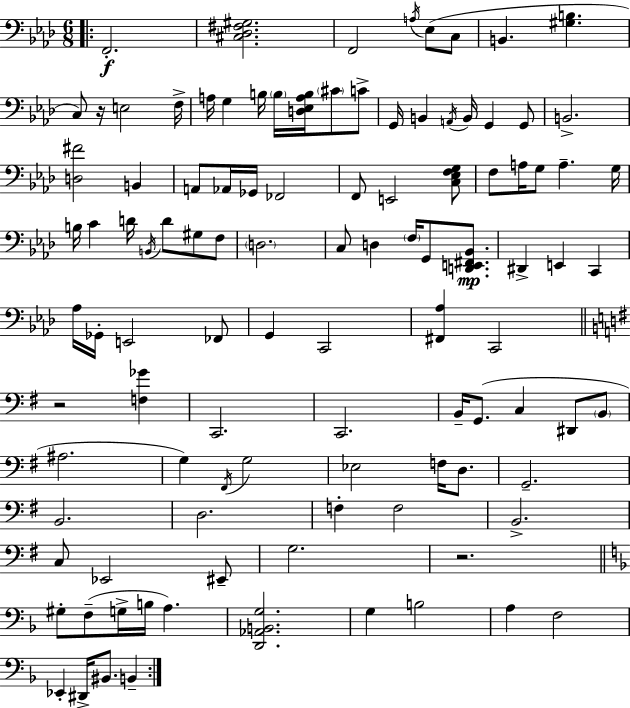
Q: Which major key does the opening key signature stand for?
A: Ab major